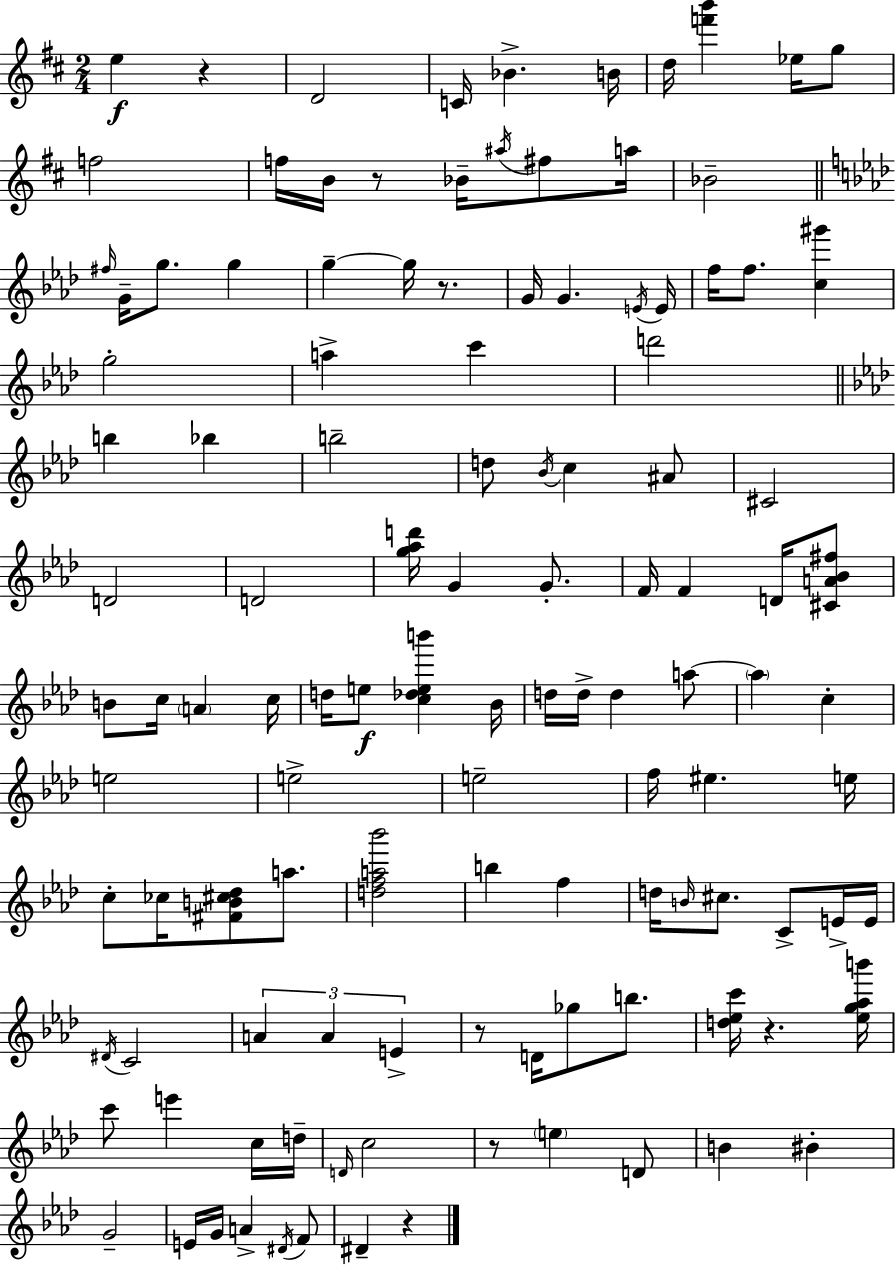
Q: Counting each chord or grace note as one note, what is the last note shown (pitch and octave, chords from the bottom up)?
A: D#4